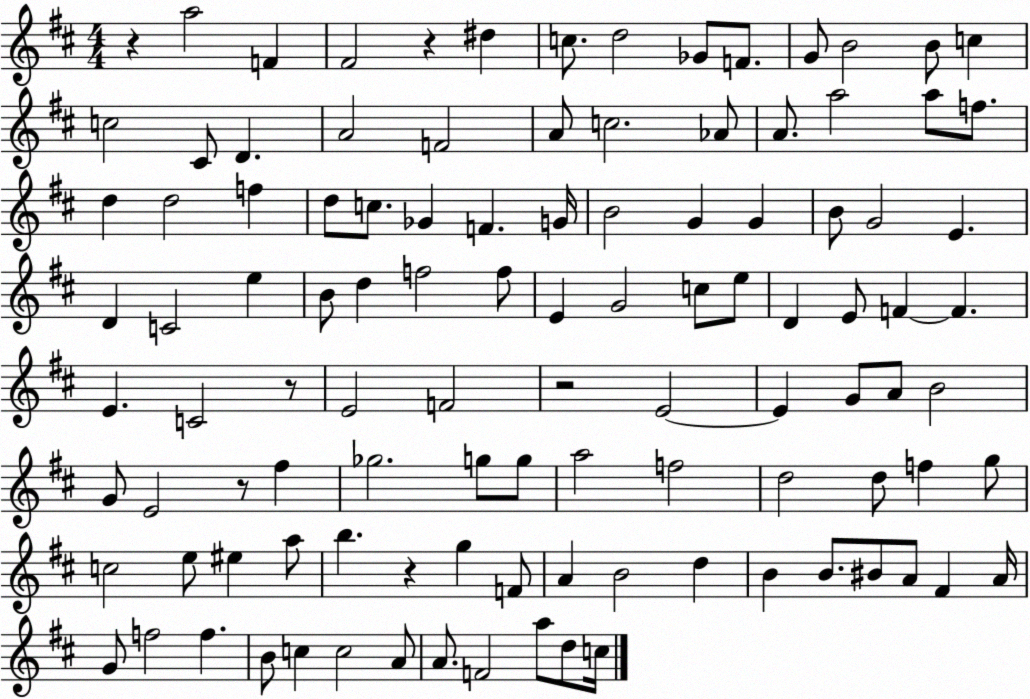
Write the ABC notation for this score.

X:1
T:
M:4/4
L:1/8
K:D
z2 a4 =F2 | F4 z2 ^d2 | =c3/2 d4 _G =F3/2 | G B4 B =c2 |
=c4 ^C D3 | A4 =F4 | A =c6 _A | A3/2 a4 a =f3/2 |
d2 d4 =f2 | d =c3/2 _G2 =F3 =G/2 | B4 G2 G2 | B G4 E3 |
D2 =C4 e2 | B d2 =f4 =f | E2 G4 =c e | D2 E =F2- =F3 |
E3 =C4 z | E4 =F4 | z4 E4- | E2 G A B4 |
G E4 z f2 | _g6 =g =g | a4 =f4 | d4 d =f2 g |
=c4 e ^e2 a | b3 z2 g2 =F | A2 B4 d2 | B2 B3/2 ^B A F2 A/2 |
G =f4 =f3 | B =c2 =c4 A | A3/2 =F4 a d =c/2 |]